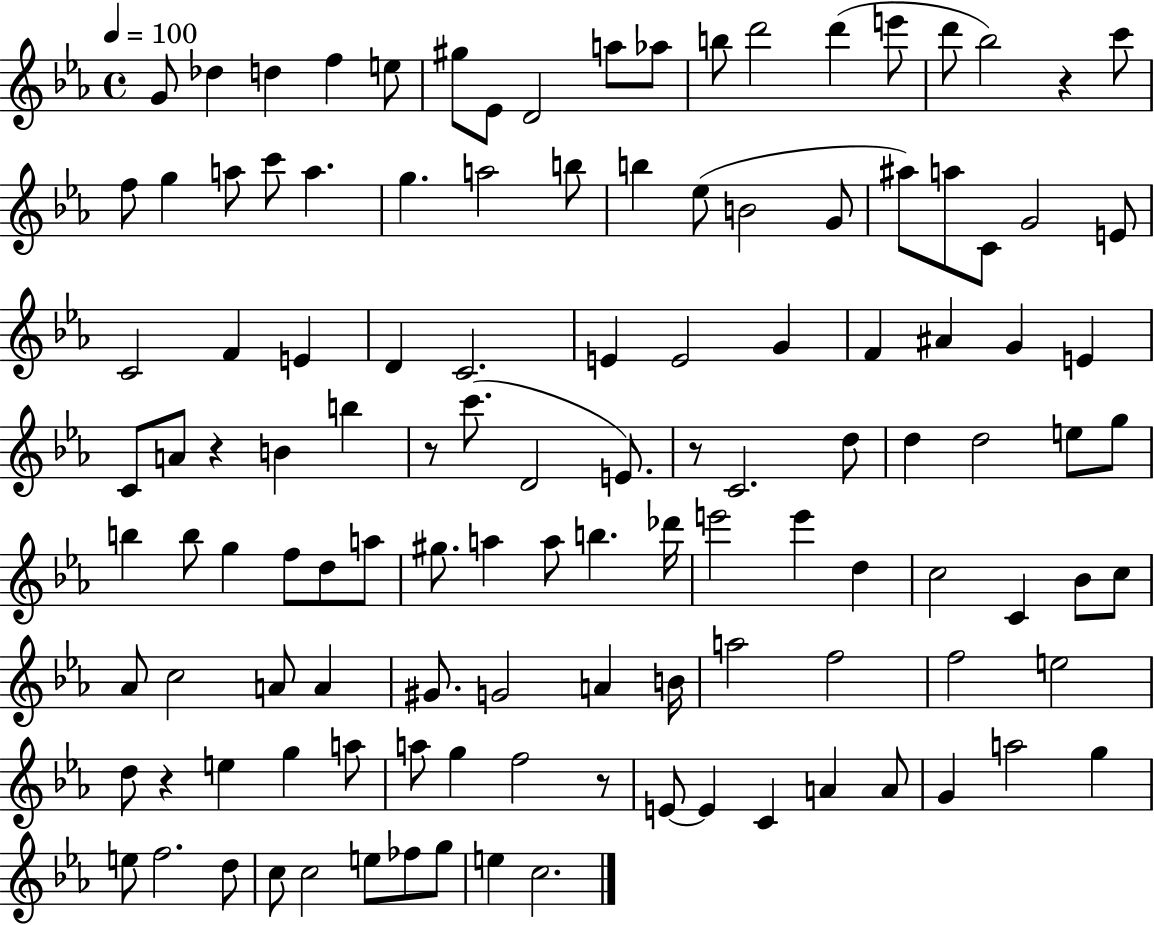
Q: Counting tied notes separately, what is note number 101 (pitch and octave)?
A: A4